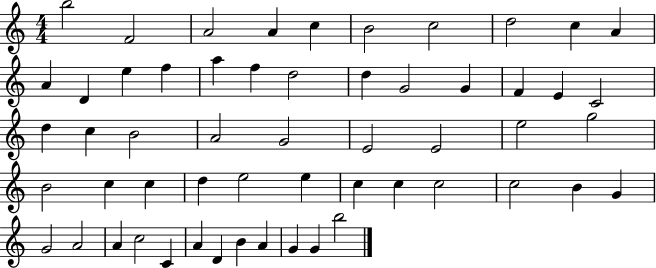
{
  \clef treble
  \numericTimeSignature
  \time 4/4
  \key c \major
  b''2 f'2 | a'2 a'4 c''4 | b'2 c''2 | d''2 c''4 a'4 | \break a'4 d'4 e''4 f''4 | a''4 f''4 d''2 | d''4 g'2 g'4 | f'4 e'4 c'2 | \break d''4 c''4 b'2 | a'2 g'2 | e'2 e'2 | e''2 g''2 | \break b'2 c''4 c''4 | d''4 e''2 e''4 | c''4 c''4 c''2 | c''2 b'4 g'4 | \break g'2 a'2 | a'4 c''2 c'4 | a'4 d'4 b'4 a'4 | g'4 g'4 b''2 | \break \bar "|."
}